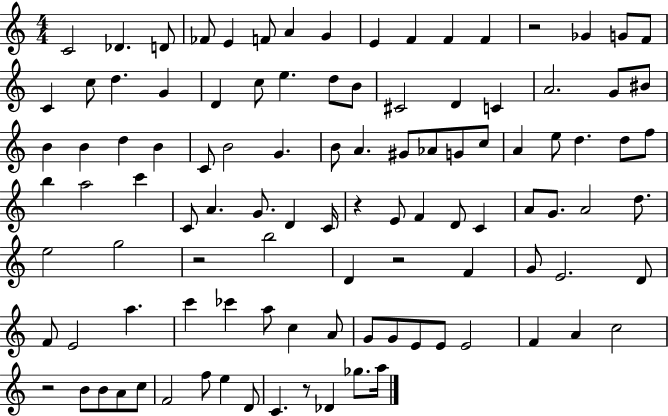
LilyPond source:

{
  \clef treble
  \numericTimeSignature
  \time 4/4
  \key c \major
  c'2 des'4. d'8 | fes'8 e'4 f'8 a'4 g'4 | e'4 f'4 f'4 f'4 | r2 ges'4 g'8 f'8 | \break c'4 c''8 d''4. g'4 | d'4 c''8 e''4. d''8 b'8 | cis'2 d'4 c'4 | a'2. g'8 bis'8 | \break b'4 b'4 d''4 b'4 | c'8 b'2 g'4. | b'8 a'4. gis'8 aes'8 g'8 c''8 | a'4 e''8 d''4. d''8 f''8 | \break b''4 a''2 c'''4 | c'8 a'4. g'8. d'4 c'16 | r4 e'8 f'4 d'8 c'4 | a'8 g'8. a'2 d''8. | \break e''2 g''2 | r2 b''2 | d'4 r2 f'4 | g'8 e'2. d'8 | \break f'8 e'2 a''4. | c'''4 ces'''4 a''8 c''4 a'8 | g'8 g'8 e'8 e'8 e'2 | f'4 a'4 c''2 | \break r2 b'8 b'8 a'8 c''8 | f'2 f''8 e''4 d'8 | c'4. r8 des'4 ges''8. a''16 | \bar "|."
}